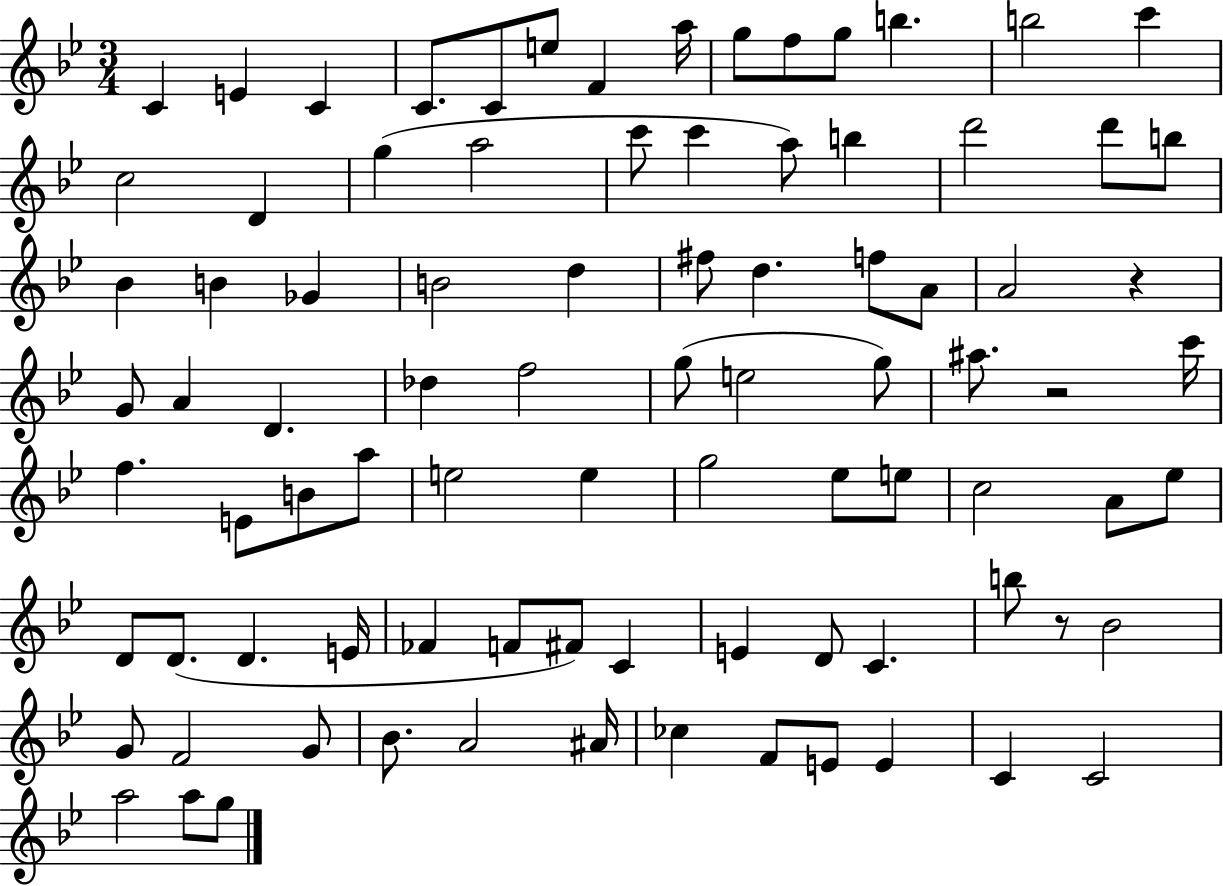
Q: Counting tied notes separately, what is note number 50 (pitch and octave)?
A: E5